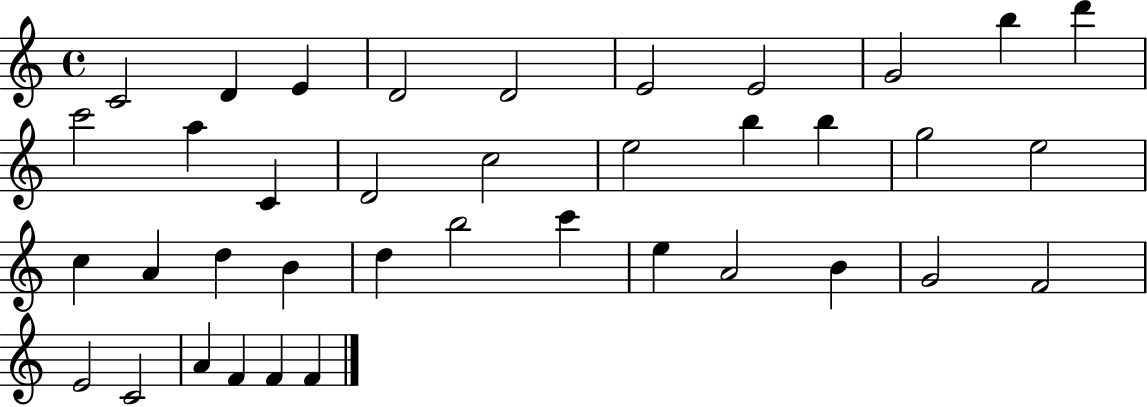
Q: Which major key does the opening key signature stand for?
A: C major